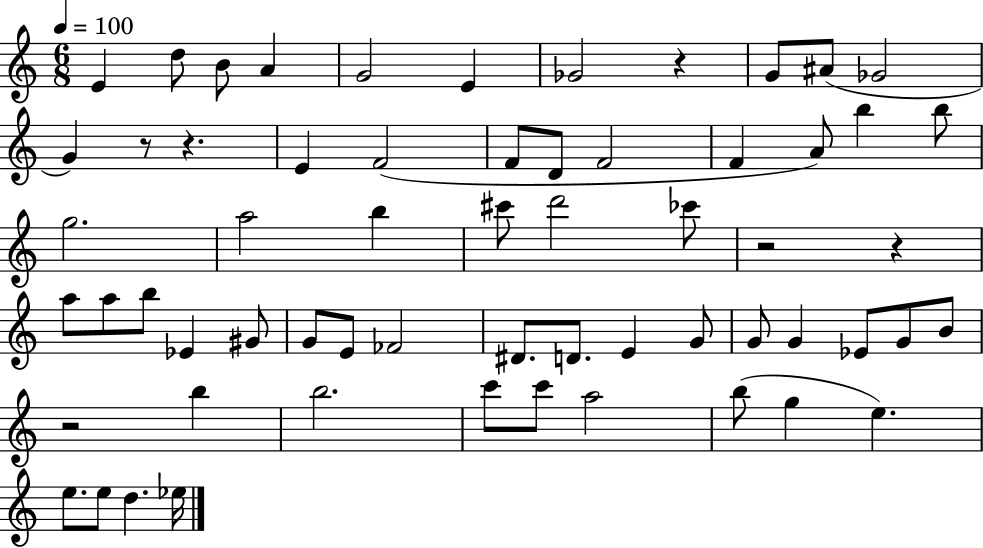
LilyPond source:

{
  \clef treble
  \numericTimeSignature
  \time 6/8
  \key c \major
  \tempo 4 = 100
  e'4 d''8 b'8 a'4 | g'2 e'4 | ges'2 r4 | g'8 ais'8( ges'2 | \break g'4) r8 r4. | e'4 f'2( | f'8 d'8 f'2 | f'4 a'8) b''4 b''8 | \break g''2. | a''2 b''4 | cis'''8 d'''2 ces'''8 | r2 r4 | \break a''8 a''8 b''8 ees'4 gis'8 | g'8 e'8 fes'2 | dis'8. d'8. e'4 g'8 | g'8 g'4 ees'8 g'8 b'8 | \break r2 b''4 | b''2. | c'''8 c'''8 a''2 | b''8( g''4 e''4.) | \break e''8. e''8 d''4. ees''16 | \bar "|."
}